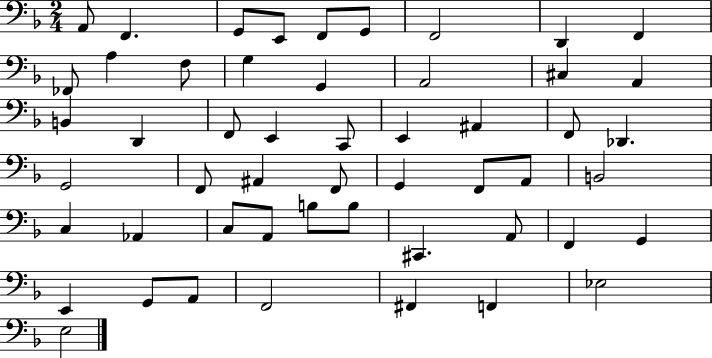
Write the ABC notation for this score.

X:1
T:
M:2/4
L:1/8
K:F clef=bass
A,, F,,3 | G,, E,, F,, G,, | F,,4 | D,,2 F,,2 |
_F,, A,2 =F, | G,2 G,,2 | A,,4 | ^C,2 A,,2 |
=B,,2 D,,2 | F,, E,,2 C,, | E,,2 ^A,,2 | F,, _D,,3 |
G,,4 | F,, ^A,,2 F,, | G,,2 F,, A,, | =B,,4 |
C,2 _A,,2 | C, A,, =B, =B, | ^C,,3 A,, | F,,2 G,,2 |
E,,2 G,, A,, | F,,4 | ^F,,2 =F,,2 | _E,4 |
E,4 |]